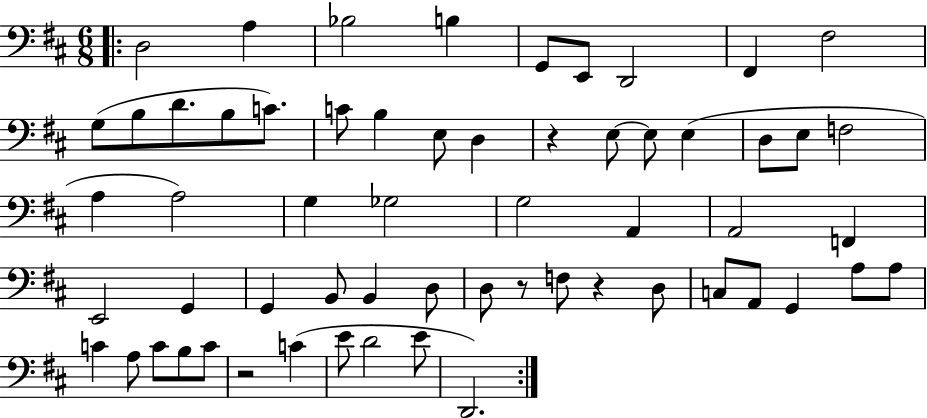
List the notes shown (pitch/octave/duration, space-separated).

D3/h A3/q Bb3/h B3/q G2/e E2/e D2/h F#2/q F#3/h G3/e B3/e D4/e. B3/e C4/e. C4/e B3/q E3/e D3/q R/q E3/e E3/e E3/q D3/e E3/e F3/h A3/q A3/h G3/q Gb3/h G3/h A2/q A2/h F2/q E2/h G2/q G2/q B2/e B2/q D3/e D3/e R/e F3/e R/q D3/e C3/e A2/e G2/q A3/e A3/e C4/q A3/e C4/e B3/e C4/e R/h C4/q E4/e D4/h E4/e D2/h.